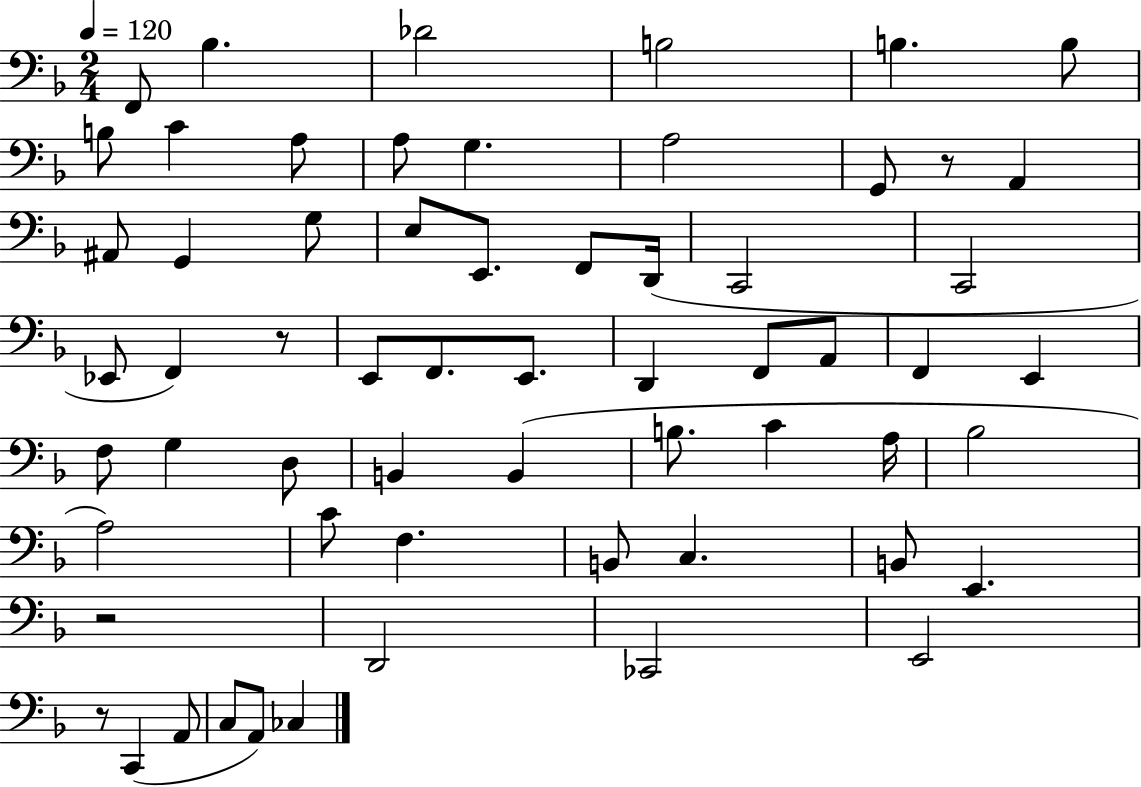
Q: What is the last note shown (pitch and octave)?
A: Cb3